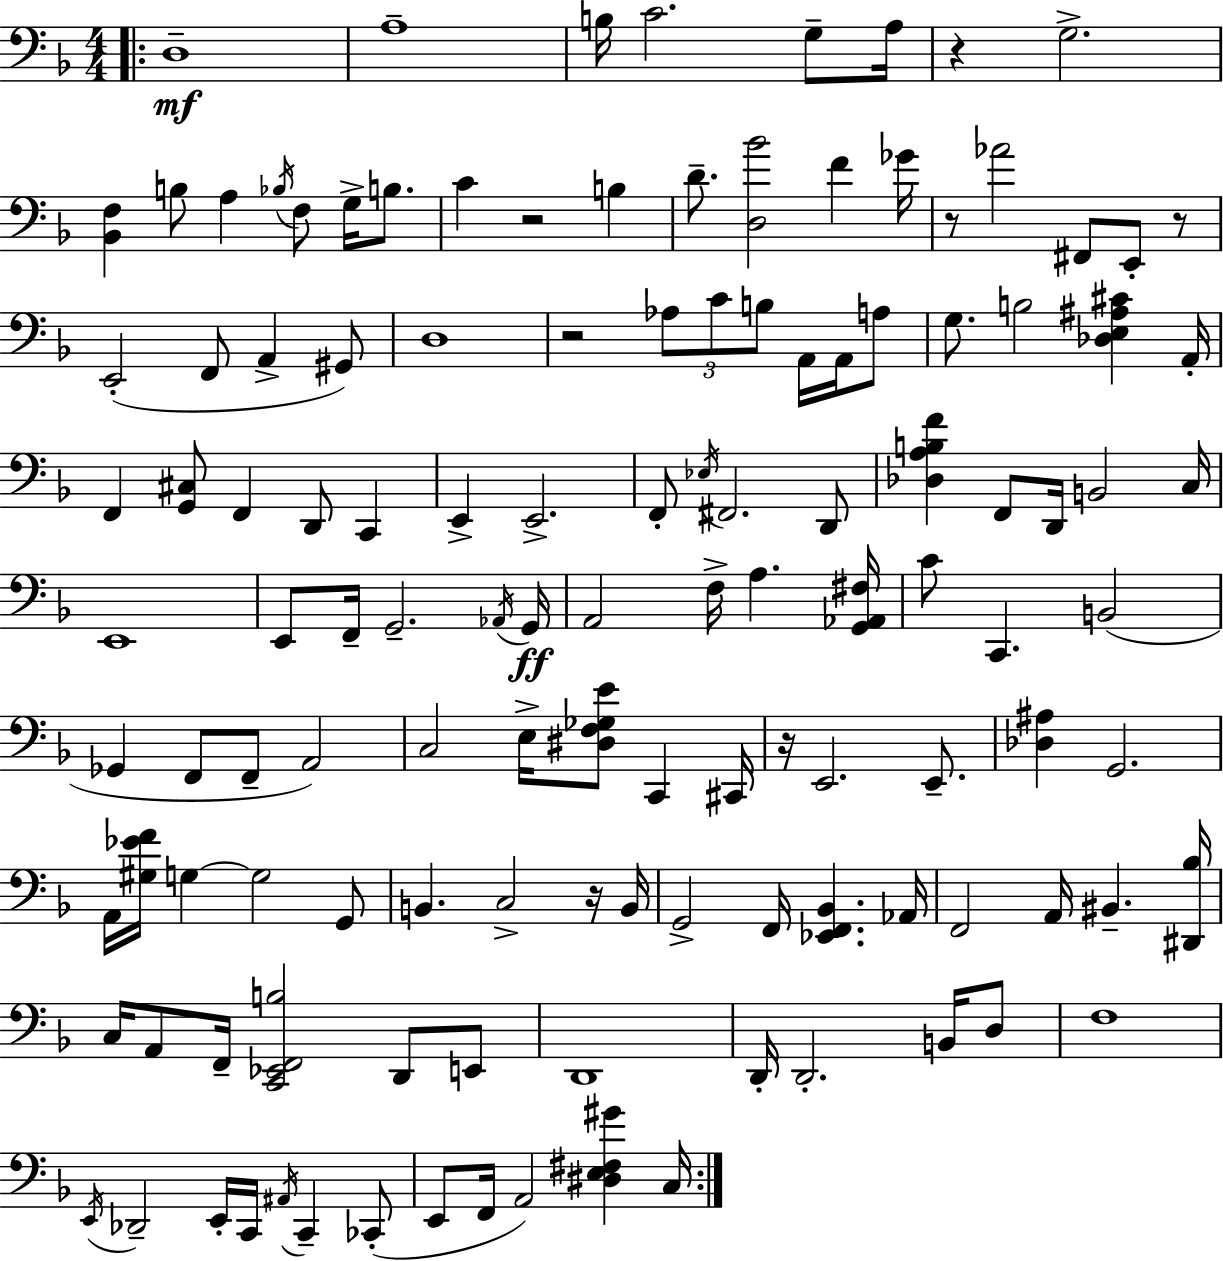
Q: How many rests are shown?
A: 7